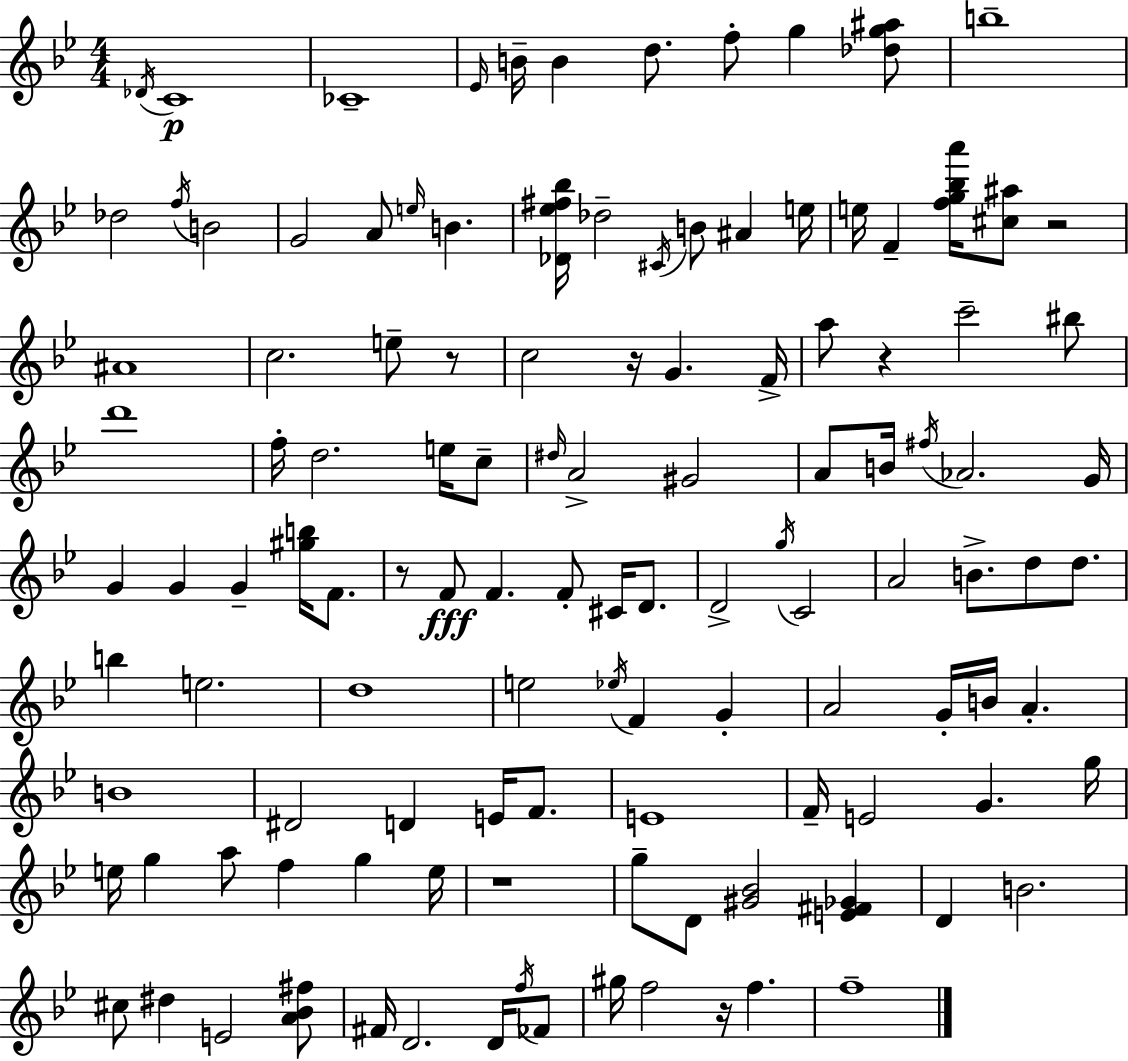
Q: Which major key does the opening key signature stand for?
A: Bb major